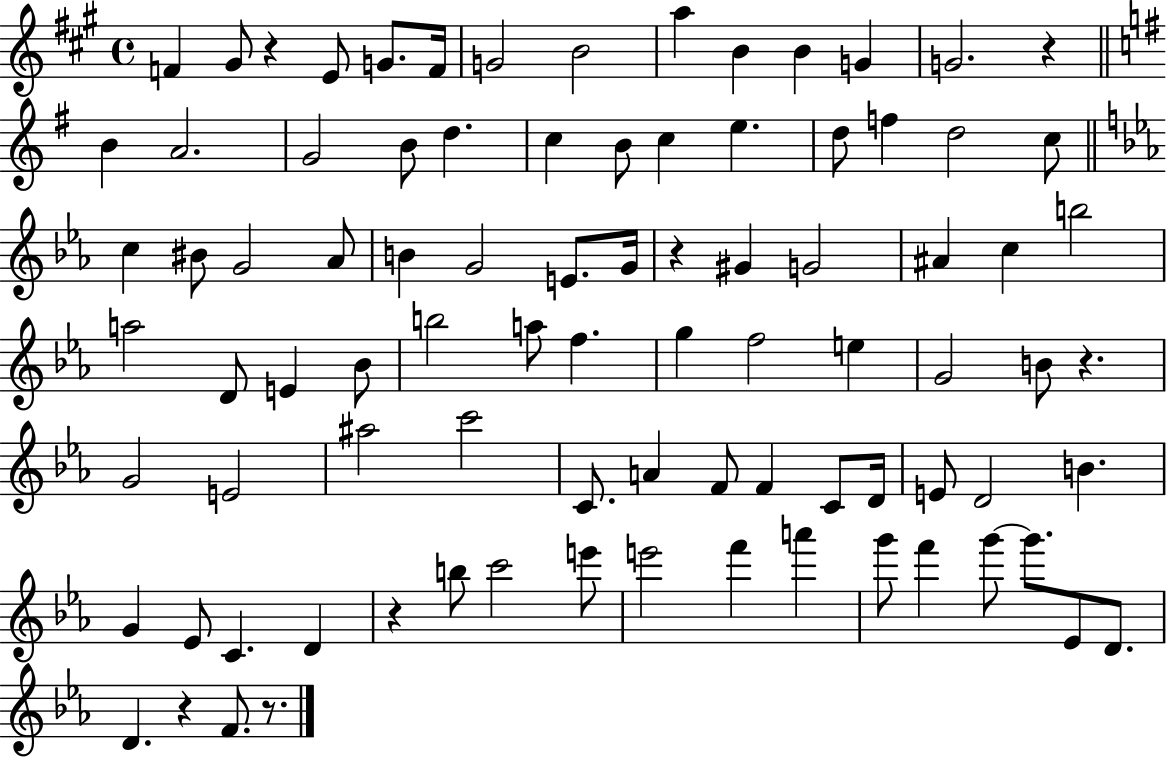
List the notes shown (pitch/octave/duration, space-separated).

F4/q G#4/e R/q E4/e G4/e. F4/s G4/h B4/h A5/q B4/q B4/q G4/q G4/h. R/q B4/q A4/h. G4/h B4/e D5/q. C5/q B4/e C5/q E5/q. D5/e F5/q D5/h C5/e C5/q B#4/e G4/h Ab4/e B4/q G4/h E4/e. G4/s R/q G#4/q G4/h A#4/q C5/q B5/h A5/h D4/e E4/q Bb4/e B5/h A5/e F5/q. G5/q F5/h E5/q G4/h B4/e R/q. G4/h E4/h A#5/h C6/h C4/e. A4/q F4/e F4/q C4/e D4/s E4/e D4/h B4/q. G4/q Eb4/e C4/q. D4/q R/q B5/e C6/h E6/e E6/h F6/q A6/q G6/e F6/q G6/e G6/e. Eb4/e D4/e. D4/q. R/q F4/e. R/e.